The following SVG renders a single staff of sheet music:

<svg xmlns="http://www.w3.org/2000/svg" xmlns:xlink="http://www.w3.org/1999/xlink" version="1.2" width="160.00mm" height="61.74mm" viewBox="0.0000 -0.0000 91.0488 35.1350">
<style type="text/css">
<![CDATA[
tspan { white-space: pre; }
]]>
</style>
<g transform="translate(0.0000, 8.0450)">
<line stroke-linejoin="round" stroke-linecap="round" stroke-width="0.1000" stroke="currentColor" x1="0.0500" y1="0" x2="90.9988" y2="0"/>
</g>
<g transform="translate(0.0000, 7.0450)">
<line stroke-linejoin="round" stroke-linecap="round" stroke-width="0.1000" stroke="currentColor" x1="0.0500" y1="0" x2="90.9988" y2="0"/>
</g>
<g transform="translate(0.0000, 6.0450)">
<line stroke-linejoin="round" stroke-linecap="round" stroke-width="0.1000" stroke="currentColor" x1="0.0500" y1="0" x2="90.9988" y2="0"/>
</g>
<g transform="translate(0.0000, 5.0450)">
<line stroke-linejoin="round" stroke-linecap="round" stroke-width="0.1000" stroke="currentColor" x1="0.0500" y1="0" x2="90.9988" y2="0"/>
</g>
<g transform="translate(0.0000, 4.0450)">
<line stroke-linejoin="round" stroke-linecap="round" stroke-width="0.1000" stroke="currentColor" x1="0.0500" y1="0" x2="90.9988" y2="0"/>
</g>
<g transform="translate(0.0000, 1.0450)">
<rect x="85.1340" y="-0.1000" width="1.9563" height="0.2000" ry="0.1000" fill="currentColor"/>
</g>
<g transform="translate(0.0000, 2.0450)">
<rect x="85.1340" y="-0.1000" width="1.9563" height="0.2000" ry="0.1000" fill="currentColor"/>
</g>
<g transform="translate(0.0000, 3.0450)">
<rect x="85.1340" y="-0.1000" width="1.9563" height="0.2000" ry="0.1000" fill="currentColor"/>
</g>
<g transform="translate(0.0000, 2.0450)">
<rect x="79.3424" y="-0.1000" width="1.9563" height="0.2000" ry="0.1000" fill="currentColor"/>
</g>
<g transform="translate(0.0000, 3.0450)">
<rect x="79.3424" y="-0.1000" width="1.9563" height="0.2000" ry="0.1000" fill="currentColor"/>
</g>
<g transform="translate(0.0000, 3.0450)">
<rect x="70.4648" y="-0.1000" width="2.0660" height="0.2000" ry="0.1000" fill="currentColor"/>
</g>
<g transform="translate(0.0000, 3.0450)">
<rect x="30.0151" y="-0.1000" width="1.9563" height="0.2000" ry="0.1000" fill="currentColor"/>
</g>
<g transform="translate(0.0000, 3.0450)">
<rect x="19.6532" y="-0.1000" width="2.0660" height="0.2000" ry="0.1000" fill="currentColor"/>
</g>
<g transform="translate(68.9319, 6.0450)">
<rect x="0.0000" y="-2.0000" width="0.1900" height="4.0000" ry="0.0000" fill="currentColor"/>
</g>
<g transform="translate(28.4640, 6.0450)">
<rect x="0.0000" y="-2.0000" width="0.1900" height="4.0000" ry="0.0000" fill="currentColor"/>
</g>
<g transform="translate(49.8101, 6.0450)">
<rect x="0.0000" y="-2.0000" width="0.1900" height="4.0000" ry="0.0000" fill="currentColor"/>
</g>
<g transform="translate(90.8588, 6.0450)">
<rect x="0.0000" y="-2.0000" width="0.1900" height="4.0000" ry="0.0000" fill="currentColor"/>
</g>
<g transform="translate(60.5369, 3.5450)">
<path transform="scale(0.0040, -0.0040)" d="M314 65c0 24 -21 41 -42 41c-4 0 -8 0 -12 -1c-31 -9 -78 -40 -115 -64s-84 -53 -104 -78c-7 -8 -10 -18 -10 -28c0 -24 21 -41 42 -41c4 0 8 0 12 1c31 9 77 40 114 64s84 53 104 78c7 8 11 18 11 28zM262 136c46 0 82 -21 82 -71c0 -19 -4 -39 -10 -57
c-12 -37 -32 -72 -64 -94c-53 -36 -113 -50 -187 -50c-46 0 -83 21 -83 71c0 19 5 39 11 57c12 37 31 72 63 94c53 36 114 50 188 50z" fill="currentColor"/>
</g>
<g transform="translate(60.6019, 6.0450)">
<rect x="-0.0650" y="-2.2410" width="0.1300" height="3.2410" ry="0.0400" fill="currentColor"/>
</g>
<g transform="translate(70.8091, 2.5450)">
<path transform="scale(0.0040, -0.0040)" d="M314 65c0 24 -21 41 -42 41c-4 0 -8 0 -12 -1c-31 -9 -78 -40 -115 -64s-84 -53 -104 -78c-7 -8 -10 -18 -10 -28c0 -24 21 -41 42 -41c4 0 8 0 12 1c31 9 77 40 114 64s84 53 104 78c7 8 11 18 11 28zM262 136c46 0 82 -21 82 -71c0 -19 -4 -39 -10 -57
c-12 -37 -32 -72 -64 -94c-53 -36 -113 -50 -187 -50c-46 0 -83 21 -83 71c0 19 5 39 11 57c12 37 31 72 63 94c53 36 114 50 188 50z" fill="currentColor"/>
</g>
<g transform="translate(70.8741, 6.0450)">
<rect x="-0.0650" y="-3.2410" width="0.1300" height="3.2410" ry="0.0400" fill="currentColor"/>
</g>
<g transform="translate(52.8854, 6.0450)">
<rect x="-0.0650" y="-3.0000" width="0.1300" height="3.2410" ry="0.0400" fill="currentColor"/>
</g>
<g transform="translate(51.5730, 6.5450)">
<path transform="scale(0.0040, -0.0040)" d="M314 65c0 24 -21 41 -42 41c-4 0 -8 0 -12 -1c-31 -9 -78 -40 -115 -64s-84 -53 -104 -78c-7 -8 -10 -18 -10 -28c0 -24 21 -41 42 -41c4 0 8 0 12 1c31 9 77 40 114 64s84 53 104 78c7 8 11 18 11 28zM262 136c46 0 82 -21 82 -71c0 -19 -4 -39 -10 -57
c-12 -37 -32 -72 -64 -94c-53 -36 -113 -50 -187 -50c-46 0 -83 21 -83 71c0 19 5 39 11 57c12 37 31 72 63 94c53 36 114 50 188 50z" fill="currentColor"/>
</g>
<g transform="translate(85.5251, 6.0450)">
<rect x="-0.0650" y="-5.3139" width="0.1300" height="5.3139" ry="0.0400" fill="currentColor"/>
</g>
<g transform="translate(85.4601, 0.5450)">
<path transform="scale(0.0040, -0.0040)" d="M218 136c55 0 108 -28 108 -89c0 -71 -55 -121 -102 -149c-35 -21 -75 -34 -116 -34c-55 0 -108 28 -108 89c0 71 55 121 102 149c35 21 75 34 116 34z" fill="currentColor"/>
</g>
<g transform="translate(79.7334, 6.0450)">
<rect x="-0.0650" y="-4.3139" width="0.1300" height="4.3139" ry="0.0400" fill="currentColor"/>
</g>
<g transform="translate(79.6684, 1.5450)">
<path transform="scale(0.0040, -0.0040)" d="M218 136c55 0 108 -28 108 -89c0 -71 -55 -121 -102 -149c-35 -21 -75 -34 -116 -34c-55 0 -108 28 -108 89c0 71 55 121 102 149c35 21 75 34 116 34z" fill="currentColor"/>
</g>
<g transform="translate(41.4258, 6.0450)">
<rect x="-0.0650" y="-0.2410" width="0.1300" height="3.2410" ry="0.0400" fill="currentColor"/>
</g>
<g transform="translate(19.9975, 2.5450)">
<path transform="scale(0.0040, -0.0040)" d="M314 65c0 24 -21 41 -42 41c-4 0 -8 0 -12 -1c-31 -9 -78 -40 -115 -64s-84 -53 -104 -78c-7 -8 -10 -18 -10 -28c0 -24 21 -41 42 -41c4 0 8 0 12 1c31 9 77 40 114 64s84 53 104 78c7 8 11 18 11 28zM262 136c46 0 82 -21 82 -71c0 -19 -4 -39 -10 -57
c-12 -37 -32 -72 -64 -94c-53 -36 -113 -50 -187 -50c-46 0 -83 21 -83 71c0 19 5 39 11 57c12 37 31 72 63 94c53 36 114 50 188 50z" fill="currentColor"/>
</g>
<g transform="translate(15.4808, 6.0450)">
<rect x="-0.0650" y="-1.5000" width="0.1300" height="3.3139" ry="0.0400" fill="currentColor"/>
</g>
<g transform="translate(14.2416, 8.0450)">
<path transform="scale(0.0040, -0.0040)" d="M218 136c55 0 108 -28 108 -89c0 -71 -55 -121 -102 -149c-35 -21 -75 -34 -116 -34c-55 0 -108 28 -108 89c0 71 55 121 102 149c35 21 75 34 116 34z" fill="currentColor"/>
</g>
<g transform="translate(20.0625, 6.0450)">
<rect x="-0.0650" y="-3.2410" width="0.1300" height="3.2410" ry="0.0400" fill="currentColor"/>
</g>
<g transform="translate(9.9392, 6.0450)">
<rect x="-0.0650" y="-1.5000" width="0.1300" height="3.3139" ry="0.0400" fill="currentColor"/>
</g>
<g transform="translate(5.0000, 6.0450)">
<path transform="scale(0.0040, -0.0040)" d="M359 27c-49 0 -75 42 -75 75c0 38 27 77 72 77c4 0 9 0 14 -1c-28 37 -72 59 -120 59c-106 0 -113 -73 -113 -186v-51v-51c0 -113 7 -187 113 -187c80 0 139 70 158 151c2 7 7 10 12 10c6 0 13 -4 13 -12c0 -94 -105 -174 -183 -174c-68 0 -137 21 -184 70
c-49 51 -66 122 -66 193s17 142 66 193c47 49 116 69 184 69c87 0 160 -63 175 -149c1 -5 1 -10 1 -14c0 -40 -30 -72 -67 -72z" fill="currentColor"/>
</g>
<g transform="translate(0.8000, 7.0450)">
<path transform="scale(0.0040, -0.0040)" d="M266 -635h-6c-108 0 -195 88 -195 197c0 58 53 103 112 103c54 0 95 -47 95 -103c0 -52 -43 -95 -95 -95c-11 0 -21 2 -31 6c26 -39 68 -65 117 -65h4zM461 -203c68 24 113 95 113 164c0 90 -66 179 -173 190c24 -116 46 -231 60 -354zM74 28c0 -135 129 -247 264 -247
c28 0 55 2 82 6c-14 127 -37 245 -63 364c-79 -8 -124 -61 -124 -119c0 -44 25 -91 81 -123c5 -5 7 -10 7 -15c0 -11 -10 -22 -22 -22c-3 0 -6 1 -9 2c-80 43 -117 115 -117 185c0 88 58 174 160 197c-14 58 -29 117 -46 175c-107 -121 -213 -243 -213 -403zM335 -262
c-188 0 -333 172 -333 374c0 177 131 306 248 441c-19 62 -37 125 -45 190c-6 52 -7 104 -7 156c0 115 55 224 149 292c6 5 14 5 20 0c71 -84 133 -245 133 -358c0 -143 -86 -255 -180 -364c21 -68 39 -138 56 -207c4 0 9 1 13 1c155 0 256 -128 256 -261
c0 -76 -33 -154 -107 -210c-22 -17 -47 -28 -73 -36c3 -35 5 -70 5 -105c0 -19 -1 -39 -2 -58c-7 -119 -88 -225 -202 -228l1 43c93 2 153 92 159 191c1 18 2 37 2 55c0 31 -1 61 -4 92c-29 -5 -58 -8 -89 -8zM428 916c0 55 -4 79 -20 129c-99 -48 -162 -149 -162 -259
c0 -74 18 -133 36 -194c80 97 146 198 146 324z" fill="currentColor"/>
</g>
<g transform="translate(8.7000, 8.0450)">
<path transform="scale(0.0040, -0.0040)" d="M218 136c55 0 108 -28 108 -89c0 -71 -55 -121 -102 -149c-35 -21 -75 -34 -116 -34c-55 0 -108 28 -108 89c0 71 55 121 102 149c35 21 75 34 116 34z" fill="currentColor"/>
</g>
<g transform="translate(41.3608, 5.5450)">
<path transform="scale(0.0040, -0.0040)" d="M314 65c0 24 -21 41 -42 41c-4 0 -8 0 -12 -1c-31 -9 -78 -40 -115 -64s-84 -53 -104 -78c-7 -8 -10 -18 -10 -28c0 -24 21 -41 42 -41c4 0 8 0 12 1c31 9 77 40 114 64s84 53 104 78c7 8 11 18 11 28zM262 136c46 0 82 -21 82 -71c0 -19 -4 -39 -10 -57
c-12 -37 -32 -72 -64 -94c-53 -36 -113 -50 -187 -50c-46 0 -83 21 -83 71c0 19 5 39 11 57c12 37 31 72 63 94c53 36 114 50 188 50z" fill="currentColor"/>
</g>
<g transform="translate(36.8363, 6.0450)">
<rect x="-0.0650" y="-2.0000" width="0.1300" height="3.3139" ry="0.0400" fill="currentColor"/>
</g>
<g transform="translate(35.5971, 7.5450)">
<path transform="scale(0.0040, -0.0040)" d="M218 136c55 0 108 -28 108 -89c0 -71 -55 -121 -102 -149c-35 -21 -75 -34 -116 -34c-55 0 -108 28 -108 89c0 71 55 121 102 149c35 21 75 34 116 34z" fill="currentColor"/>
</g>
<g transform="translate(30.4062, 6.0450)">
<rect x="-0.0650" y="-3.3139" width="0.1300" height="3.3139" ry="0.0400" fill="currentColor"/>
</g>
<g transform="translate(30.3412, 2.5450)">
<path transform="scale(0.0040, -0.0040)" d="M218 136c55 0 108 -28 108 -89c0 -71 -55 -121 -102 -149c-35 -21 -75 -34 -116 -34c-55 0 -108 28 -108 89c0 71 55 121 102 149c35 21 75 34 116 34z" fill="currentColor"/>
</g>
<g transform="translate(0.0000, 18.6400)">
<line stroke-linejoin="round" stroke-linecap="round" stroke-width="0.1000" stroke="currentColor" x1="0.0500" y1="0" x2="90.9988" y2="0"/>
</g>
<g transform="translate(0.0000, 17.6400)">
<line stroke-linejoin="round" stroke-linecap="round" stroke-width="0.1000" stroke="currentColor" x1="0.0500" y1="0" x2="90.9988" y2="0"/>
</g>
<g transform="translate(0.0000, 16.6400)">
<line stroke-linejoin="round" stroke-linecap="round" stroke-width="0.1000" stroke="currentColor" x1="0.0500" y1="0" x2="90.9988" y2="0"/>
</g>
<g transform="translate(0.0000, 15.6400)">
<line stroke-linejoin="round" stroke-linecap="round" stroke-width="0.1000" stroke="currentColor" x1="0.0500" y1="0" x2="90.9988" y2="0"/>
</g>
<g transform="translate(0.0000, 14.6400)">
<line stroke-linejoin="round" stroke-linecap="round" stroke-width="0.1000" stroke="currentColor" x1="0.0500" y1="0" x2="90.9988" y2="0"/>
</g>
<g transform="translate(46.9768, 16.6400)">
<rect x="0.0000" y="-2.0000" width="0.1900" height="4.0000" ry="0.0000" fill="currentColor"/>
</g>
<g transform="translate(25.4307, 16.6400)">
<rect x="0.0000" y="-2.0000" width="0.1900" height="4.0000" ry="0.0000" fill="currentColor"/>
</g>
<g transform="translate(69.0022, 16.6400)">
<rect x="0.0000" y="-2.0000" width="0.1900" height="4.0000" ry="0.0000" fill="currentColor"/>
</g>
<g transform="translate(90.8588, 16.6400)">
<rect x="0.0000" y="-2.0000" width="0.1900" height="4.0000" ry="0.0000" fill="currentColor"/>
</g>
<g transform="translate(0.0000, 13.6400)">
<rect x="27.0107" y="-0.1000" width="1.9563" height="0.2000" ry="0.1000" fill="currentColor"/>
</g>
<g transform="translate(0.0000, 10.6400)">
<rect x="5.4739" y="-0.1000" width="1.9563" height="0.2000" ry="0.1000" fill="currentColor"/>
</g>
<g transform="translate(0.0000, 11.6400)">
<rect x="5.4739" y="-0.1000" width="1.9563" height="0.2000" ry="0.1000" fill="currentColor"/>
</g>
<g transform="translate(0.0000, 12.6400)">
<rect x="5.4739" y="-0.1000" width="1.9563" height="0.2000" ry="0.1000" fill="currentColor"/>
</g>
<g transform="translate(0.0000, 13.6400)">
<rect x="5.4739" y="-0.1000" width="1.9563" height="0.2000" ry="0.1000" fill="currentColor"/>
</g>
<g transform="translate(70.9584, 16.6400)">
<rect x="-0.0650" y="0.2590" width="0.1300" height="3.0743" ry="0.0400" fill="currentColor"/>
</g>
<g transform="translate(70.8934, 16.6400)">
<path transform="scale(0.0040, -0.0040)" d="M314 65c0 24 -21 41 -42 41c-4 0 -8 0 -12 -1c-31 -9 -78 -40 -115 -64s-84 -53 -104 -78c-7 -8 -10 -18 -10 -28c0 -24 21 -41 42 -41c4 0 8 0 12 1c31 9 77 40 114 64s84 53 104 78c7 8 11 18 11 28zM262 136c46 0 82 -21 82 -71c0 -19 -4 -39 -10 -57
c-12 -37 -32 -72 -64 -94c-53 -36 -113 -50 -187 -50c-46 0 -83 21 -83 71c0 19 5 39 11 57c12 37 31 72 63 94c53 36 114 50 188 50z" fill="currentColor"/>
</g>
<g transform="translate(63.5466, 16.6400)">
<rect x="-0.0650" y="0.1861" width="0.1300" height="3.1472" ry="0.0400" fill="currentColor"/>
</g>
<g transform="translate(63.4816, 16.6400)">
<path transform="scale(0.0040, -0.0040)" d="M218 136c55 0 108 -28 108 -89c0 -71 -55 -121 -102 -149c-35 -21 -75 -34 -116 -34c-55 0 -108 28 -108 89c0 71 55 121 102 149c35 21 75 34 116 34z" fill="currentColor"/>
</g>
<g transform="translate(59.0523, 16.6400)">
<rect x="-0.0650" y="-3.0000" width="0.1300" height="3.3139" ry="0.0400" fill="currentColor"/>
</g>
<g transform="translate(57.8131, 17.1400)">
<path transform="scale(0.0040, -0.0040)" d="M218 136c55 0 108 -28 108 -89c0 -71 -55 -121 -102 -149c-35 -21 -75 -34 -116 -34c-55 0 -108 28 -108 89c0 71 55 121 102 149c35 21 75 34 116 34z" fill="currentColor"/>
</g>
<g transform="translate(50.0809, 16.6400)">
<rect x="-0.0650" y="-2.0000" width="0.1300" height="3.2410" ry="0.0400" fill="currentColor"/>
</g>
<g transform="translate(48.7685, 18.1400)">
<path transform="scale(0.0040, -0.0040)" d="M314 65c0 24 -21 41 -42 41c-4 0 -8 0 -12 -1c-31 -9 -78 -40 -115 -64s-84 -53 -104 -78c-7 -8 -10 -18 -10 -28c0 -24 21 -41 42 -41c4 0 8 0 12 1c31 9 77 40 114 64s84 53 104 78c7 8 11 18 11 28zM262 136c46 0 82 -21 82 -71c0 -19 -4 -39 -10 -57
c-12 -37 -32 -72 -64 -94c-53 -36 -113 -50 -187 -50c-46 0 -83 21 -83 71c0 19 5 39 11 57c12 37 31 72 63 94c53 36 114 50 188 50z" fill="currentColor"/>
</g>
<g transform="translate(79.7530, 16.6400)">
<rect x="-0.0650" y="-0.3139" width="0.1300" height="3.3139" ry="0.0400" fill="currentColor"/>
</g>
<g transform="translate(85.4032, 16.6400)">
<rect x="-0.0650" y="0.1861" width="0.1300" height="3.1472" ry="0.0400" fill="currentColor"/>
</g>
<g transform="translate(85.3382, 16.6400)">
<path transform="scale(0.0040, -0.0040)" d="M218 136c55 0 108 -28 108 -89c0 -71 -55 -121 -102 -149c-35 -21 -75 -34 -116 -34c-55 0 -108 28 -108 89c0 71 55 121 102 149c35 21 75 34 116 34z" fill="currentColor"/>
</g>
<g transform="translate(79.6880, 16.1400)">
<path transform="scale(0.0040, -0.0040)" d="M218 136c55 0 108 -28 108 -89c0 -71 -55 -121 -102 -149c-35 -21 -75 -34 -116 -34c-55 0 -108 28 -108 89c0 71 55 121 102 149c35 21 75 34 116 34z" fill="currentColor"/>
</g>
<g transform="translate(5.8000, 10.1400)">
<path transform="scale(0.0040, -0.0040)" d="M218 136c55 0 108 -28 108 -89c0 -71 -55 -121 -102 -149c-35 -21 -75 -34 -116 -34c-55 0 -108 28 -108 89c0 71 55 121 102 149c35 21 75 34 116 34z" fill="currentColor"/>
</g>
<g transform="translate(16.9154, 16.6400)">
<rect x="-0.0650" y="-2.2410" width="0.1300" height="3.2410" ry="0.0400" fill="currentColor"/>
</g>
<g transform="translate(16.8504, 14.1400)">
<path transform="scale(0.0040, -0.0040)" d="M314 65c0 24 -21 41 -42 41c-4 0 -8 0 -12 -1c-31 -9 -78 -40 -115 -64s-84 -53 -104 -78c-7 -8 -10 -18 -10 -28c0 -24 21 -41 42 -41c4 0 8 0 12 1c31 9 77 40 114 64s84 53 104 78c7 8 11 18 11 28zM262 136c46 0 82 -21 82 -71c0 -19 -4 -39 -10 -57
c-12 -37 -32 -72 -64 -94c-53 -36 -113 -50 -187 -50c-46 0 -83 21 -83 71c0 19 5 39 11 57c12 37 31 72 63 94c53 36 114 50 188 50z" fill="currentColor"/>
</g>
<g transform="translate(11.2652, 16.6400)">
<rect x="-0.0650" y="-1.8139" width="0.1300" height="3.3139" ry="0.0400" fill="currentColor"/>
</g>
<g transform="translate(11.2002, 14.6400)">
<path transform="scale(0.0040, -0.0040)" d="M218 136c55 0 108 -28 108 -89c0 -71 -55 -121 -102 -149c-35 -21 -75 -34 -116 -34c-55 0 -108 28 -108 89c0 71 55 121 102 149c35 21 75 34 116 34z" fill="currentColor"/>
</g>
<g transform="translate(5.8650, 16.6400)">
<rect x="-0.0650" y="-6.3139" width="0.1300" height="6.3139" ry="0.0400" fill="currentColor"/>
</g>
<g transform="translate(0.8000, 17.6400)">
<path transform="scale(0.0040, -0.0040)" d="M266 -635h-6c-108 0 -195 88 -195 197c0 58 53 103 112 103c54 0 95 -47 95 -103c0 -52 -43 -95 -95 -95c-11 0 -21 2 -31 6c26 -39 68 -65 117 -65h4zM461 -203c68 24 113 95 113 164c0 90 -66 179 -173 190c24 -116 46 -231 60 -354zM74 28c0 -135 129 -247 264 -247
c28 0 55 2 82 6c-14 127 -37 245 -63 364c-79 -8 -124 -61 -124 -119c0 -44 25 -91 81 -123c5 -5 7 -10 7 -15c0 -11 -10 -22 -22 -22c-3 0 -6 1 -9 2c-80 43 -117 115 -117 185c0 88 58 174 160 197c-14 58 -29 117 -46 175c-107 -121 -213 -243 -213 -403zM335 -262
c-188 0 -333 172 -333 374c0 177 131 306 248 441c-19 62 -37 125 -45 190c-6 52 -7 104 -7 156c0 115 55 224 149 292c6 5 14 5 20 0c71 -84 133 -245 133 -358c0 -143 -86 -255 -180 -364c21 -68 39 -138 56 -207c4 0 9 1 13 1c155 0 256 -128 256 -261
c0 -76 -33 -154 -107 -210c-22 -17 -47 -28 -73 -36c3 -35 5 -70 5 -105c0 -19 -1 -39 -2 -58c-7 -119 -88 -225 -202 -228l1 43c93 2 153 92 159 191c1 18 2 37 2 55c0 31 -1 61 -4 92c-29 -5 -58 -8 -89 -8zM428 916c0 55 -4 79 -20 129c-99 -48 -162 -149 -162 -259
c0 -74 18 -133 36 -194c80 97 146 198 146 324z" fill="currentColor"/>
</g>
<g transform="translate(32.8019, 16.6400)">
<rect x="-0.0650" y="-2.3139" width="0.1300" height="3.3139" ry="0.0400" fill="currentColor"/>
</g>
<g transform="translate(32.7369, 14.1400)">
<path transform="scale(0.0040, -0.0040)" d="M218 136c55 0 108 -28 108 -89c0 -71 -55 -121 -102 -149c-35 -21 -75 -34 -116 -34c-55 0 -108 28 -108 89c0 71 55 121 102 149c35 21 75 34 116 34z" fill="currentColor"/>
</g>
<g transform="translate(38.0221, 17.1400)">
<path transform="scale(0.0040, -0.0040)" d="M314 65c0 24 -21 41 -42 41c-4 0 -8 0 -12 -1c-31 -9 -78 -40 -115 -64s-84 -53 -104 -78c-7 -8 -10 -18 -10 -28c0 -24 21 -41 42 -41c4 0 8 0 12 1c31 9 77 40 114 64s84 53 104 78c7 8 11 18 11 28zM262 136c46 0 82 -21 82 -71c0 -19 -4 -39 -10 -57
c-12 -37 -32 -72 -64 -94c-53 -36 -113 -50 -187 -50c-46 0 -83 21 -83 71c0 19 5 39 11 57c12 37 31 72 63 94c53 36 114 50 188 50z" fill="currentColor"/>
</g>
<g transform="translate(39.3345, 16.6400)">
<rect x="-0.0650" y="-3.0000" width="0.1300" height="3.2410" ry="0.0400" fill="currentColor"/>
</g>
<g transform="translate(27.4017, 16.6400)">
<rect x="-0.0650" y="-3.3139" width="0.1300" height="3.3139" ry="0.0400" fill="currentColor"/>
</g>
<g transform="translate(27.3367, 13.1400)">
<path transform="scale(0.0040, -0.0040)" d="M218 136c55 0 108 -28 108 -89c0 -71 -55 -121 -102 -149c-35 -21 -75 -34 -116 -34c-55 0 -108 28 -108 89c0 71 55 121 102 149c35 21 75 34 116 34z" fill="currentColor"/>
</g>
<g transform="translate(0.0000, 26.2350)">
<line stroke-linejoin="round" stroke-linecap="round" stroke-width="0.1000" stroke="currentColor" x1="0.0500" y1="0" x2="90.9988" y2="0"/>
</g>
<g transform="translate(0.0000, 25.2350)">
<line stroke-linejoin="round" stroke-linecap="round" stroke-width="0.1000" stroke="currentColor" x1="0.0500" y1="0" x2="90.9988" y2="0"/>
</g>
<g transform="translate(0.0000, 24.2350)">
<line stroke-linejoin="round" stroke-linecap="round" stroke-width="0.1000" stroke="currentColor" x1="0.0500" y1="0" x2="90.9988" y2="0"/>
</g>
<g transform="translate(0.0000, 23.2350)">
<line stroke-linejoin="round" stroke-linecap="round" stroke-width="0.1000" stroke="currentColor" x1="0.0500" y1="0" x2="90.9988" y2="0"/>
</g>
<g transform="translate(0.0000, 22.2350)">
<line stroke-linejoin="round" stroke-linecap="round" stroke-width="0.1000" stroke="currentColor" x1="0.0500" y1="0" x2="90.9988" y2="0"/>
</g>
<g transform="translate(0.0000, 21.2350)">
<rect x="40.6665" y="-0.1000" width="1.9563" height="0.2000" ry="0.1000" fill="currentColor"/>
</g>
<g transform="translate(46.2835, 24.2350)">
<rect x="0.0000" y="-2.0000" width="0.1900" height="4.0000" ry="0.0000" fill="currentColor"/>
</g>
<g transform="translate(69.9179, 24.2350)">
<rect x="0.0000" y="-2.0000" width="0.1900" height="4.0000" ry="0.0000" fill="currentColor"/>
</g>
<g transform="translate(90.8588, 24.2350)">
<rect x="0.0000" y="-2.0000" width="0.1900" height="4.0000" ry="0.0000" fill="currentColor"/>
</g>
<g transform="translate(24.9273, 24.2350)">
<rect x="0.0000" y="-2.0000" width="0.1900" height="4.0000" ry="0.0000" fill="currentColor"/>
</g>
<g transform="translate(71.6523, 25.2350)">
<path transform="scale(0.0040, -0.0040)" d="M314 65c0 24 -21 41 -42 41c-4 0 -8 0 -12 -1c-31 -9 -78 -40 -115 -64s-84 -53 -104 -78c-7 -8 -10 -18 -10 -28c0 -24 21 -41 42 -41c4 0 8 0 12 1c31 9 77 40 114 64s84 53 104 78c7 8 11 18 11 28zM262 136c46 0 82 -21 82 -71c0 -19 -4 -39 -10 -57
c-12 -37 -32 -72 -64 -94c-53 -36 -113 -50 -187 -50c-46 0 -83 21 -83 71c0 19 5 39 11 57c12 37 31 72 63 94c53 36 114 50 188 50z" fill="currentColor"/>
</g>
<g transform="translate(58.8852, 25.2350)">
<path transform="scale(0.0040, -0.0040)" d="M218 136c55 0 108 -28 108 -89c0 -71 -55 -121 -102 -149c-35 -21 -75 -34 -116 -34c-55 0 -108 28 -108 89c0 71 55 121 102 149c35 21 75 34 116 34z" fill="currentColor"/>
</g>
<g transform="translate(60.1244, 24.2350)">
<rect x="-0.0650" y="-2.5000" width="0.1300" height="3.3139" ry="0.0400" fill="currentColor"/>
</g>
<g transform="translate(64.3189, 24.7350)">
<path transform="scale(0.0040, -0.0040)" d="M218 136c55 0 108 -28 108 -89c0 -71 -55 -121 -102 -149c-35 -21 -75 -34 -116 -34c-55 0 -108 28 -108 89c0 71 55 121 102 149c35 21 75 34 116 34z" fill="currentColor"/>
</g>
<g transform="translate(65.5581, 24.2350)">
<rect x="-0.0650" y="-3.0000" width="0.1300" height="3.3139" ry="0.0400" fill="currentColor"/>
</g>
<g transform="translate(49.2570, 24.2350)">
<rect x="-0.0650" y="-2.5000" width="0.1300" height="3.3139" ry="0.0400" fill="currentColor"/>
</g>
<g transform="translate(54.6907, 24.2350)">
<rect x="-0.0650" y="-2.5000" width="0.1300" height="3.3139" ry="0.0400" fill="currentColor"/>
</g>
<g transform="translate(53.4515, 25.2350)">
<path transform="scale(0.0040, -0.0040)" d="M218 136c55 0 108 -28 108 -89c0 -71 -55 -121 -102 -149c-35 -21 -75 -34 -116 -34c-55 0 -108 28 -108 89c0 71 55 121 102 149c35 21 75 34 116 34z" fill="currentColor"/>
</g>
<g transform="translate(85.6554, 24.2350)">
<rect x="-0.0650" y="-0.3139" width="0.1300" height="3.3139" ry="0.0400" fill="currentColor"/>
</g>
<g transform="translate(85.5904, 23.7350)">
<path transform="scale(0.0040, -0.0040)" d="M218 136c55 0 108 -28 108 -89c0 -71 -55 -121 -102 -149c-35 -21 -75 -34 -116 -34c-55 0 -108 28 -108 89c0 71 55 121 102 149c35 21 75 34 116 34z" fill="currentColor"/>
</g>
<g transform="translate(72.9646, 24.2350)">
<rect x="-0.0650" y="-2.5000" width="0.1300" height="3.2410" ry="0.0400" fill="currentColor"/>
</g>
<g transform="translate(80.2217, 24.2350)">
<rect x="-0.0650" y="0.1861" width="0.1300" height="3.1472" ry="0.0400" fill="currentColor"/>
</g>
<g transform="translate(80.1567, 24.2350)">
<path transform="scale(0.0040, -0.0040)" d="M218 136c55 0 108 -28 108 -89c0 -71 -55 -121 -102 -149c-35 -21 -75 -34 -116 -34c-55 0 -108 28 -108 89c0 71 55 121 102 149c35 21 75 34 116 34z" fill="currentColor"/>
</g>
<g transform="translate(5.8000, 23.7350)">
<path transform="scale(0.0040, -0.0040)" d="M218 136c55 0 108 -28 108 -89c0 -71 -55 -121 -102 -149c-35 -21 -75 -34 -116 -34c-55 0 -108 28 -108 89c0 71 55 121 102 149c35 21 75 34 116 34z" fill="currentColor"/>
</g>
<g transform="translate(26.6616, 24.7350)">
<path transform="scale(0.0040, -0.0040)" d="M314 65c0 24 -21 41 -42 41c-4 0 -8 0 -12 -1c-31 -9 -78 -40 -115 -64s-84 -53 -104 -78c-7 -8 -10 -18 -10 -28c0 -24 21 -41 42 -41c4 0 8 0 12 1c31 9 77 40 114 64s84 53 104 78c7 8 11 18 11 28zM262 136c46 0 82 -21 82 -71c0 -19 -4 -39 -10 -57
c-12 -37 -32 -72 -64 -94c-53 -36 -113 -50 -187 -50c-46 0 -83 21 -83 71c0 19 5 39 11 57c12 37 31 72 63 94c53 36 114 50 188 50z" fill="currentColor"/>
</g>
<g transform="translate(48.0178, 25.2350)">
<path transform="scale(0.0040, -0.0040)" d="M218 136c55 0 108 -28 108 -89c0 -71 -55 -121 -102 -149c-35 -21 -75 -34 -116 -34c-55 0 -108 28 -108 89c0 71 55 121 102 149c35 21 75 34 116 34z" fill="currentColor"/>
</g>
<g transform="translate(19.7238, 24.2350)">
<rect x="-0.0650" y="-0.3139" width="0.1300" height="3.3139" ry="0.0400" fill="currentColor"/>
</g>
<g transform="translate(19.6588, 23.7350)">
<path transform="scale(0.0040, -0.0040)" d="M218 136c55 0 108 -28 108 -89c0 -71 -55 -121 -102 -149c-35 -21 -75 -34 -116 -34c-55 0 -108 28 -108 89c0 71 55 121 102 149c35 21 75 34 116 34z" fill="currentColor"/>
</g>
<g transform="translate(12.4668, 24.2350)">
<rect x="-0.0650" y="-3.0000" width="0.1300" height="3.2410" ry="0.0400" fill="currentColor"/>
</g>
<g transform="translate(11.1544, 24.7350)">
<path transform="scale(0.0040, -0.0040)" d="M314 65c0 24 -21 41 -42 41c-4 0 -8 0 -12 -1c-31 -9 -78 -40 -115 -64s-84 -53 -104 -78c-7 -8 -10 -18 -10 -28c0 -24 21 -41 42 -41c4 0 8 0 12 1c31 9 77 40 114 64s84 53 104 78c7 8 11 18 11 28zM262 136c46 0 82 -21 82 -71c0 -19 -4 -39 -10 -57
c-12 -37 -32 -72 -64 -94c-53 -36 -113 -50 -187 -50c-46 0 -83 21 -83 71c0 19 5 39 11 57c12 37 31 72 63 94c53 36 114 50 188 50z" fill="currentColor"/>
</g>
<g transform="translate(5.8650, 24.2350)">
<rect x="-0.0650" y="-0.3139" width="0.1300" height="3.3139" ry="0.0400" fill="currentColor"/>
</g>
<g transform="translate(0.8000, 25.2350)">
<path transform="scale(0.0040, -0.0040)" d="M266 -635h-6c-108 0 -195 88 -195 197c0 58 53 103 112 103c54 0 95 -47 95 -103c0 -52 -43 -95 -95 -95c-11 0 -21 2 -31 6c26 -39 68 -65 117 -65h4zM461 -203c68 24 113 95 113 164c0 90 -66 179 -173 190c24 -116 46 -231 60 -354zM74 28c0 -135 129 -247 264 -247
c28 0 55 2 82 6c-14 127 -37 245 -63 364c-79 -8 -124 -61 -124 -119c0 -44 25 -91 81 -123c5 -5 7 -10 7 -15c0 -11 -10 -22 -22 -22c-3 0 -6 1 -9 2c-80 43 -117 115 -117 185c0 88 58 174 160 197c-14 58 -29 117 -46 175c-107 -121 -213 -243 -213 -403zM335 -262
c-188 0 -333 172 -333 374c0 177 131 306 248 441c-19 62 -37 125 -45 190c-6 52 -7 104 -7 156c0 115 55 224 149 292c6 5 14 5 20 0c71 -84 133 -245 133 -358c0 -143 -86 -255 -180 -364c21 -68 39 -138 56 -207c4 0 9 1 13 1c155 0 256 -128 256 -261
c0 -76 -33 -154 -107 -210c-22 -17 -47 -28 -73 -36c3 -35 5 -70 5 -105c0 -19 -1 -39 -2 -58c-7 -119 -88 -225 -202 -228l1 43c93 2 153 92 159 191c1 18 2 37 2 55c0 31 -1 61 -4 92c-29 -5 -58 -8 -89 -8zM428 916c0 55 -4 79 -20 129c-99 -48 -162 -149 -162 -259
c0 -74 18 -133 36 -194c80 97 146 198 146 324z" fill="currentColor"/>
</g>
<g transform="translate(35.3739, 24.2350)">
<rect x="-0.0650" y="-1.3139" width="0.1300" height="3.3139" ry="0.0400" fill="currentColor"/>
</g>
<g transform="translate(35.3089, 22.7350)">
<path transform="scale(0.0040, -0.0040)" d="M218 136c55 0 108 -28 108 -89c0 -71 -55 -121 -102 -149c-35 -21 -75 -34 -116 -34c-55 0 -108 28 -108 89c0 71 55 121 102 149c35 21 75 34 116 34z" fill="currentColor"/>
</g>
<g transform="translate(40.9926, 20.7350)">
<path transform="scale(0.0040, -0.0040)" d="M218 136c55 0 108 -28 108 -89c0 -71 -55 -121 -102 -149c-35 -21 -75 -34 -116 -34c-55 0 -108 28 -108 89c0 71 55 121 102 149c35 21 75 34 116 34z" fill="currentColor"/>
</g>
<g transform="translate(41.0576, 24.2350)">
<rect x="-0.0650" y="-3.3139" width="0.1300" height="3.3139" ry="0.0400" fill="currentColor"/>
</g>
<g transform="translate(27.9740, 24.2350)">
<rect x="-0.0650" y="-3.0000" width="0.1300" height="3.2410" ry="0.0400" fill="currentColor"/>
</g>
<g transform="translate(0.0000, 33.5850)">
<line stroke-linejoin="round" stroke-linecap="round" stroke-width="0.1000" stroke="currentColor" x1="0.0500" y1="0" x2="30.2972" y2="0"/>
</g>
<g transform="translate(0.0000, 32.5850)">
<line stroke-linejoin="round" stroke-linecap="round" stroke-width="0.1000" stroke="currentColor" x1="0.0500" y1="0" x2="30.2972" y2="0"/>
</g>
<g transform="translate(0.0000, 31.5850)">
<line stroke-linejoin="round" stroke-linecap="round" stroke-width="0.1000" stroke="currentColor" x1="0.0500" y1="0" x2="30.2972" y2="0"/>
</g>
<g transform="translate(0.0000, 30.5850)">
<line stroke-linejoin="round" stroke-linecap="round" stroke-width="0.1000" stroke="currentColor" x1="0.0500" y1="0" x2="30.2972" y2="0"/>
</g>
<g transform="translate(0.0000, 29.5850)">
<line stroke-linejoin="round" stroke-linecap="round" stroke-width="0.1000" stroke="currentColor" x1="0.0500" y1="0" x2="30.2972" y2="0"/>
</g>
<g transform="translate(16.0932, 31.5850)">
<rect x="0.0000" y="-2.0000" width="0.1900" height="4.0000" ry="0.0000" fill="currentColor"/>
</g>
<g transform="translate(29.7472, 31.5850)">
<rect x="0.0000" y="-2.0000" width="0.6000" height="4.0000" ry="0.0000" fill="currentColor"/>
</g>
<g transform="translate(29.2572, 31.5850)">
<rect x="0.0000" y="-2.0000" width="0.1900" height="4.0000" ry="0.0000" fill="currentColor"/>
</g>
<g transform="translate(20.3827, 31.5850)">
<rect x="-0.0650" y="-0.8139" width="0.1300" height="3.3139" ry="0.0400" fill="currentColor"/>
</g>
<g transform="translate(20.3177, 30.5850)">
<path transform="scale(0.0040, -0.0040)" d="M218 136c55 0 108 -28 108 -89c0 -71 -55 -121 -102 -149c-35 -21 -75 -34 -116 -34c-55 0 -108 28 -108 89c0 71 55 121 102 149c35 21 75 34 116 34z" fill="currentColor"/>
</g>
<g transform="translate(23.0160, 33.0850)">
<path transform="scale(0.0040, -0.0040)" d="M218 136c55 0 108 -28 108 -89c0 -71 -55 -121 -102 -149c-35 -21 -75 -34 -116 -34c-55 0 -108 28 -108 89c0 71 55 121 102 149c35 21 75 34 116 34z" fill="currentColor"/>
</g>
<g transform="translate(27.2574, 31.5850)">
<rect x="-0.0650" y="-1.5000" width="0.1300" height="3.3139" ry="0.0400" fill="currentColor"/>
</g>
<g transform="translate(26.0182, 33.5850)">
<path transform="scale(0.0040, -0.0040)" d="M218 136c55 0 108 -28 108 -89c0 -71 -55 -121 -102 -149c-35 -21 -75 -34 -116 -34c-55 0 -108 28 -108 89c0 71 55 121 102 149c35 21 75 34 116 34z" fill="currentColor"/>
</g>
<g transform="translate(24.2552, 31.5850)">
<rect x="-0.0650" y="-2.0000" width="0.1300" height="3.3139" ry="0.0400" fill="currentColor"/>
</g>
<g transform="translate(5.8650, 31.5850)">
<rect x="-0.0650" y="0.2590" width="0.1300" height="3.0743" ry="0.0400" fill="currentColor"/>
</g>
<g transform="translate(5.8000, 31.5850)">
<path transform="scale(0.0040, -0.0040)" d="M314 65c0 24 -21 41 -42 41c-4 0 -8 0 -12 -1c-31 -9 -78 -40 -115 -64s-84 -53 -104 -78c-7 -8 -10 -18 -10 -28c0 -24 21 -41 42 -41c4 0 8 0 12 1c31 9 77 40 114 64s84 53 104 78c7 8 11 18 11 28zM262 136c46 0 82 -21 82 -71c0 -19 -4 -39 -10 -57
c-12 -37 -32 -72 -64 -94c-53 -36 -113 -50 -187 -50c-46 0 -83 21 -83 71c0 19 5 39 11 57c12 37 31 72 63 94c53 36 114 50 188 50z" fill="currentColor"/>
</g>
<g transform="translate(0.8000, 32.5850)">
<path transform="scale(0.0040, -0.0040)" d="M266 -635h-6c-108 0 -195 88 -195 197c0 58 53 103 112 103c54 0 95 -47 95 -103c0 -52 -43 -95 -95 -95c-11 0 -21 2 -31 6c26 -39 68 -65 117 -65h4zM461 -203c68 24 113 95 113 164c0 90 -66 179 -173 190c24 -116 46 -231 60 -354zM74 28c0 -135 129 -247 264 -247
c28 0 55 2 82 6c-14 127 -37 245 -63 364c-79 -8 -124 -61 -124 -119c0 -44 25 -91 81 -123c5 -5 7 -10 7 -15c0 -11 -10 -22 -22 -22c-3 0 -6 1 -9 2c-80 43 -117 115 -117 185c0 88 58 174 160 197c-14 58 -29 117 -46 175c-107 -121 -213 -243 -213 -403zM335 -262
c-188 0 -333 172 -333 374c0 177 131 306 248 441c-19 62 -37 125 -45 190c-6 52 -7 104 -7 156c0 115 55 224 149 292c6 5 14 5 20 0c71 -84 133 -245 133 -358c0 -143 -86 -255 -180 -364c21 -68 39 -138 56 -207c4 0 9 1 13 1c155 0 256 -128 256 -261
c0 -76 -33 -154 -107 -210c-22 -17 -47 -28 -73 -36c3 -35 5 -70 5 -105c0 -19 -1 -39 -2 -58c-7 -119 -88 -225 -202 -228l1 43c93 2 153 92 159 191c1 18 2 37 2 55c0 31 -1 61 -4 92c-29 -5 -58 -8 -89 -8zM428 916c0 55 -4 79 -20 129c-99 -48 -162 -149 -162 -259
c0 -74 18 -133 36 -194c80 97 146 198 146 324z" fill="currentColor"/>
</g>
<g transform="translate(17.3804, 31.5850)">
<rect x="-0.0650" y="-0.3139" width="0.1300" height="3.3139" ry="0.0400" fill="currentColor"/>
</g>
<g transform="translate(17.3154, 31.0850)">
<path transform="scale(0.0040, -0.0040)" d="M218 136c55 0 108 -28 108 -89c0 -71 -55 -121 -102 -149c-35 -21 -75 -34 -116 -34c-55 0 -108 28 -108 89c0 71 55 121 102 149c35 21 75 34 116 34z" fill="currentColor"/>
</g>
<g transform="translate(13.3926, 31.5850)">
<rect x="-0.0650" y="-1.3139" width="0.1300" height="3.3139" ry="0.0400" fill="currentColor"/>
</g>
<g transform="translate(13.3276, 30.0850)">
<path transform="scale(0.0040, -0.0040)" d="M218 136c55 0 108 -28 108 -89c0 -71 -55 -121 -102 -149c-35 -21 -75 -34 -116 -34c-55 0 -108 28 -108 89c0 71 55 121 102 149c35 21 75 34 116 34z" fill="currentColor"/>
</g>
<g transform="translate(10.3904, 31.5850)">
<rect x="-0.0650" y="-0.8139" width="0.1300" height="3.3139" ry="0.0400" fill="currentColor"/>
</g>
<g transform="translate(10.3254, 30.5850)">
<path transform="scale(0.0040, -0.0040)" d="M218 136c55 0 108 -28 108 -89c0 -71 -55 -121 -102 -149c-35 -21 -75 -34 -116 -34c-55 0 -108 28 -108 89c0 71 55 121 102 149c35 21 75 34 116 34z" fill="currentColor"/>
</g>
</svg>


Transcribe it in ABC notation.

X:1
T:
M:C
L:1/8
K:C
E2 E2 b4 | b2 F2 c4 | A4 g4 | b4 d'2 f'2 |
a'2 f2 g4 | b2 g2 A4 | F4 A2 B2 | B4 c2 B2 |
c2 A4 c2 | A4 e2 b2 | G2 G2 G2 A2 | G4 B2 c2 |
B4 d2 e2 | c2 d2 F2 E2 |]